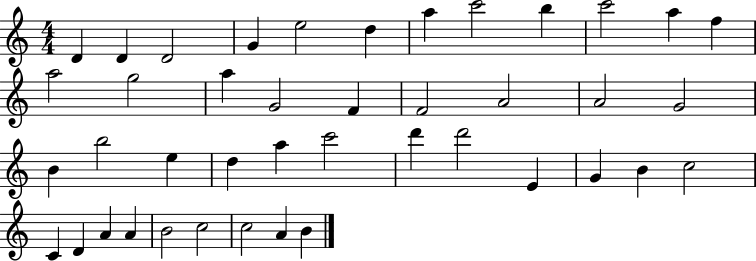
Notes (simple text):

D4/q D4/q D4/h G4/q E5/h D5/q A5/q C6/h B5/q C6/h A5/q F5/q A5/h G5/h A5/q G4/h F4/q F4/h A4/h A4/h G4/h B4/q B5/h E5/q D5/q A5/q C6/h D6/q D6/h E4/q G4/q B4/q C5/h C4/q D4/q A4/q A4/q B4/h C5/h C5/h A4/q B4/q